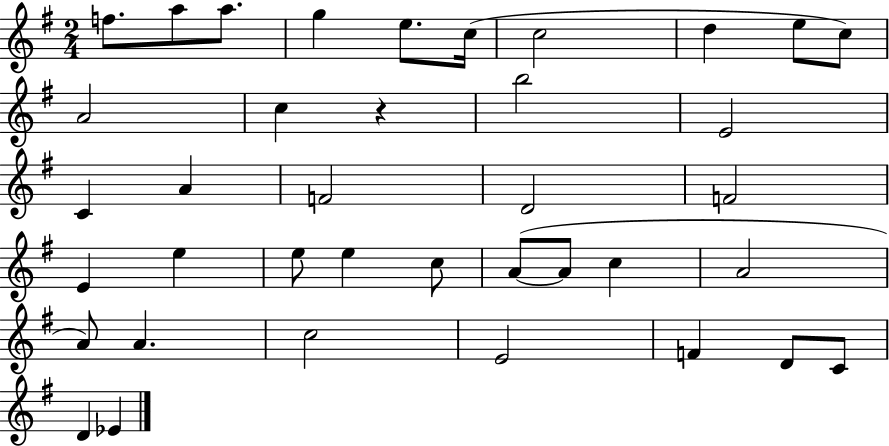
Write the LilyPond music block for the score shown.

{
  \clef treble
  \numericTimeSignature
  \time 2/4
  \key g \major
  f''8. a''8 a''8. | g''4 e''8. c''16( | c''2 | d''4 e''8 c''8) | \break a'2 | c''4 r4 | b''2 | e'2 | \break c'4 a'4 | f'2 | d'2 | f'2 | \break e'4 e''4 | e''8 e''4 c''8 | a'8~( a'8 c''4 | a'2 | \break a'8) a'4. | c''2 | e'2 | f'4 d'8 c'8 | \break d'4 ees'4 | \bar "|."
}